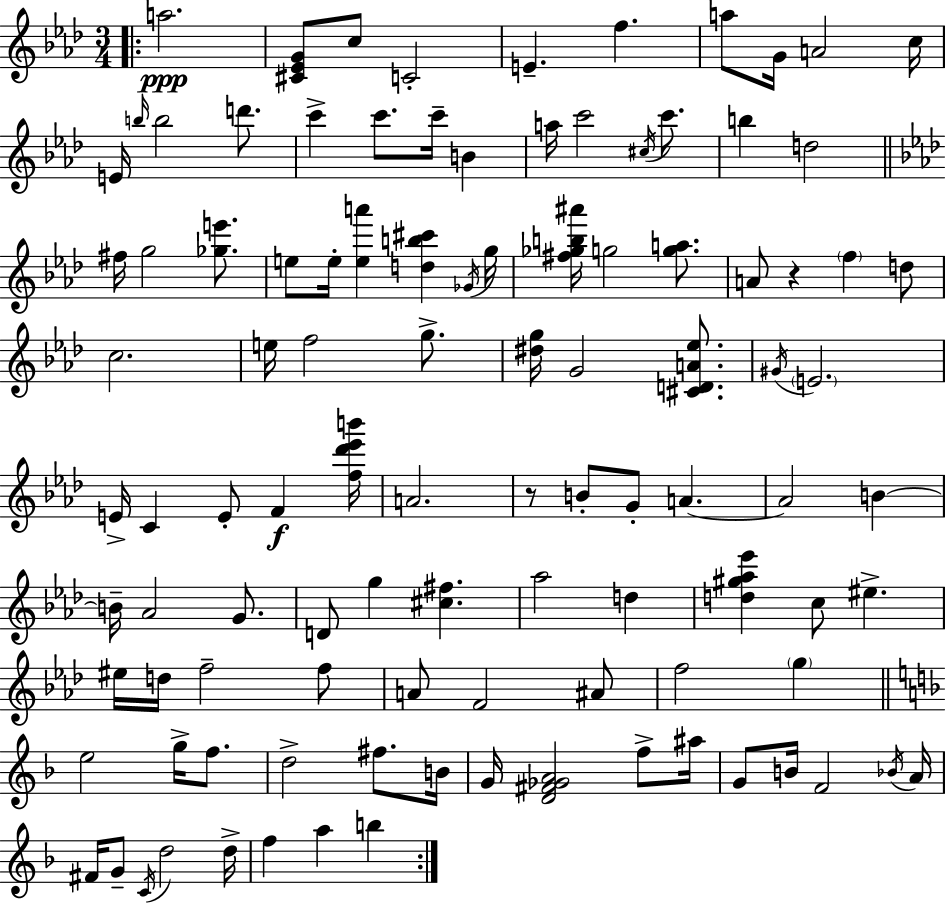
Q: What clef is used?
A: treble